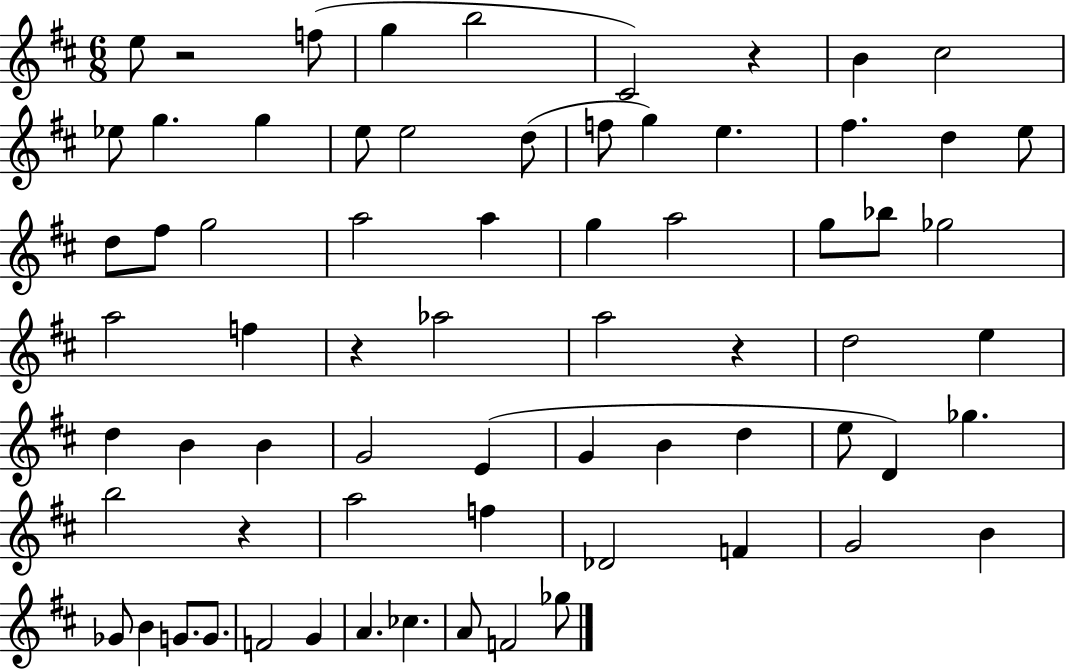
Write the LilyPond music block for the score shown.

{
  \clef treble
  \numericTimeSignature
  \time 6/8
  \key d \major
  e''8 r2 f''8( | g''4 b''2 | cis'2) r4 | b'4 cis''2 | \break ees''8 g''4. g''4 | e''8 e''2 d''8( | f''8 g''4) e''4. | fis''4. d''4 e''8 | \break d''8 fis''8 g''2 | a''2 a''4 | g''4 a''2 | g''8 bes''8 ges''2 | \break a''2 f''4 | r4 aes''2 | a''2 r4 | d''2 e''4 | \break d''4 b'4 b'4 | g'2 e'4( | g'4 b'4 d''4 | e''8 d'4) ges''4. | \break b''2 r4 | a''2 f''4 | des'2 f'4 | g'2 b'4 | \break ges'8 b'4 g'8. g'8. | f'2 g'4 | a'4. ces''4. | a'8 f'2 ges''8 | \break \bar "|."
}